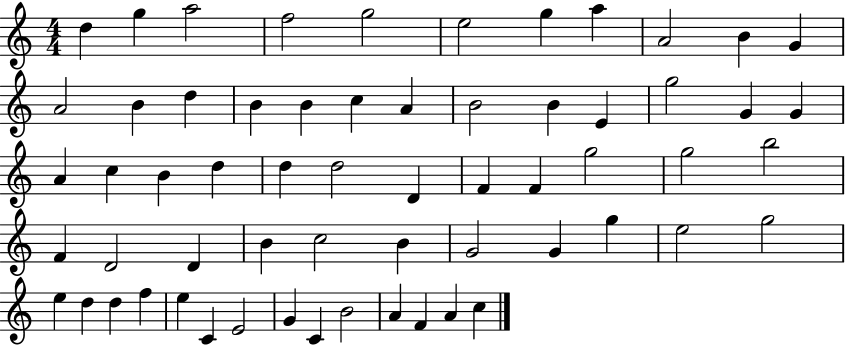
{
  \clef treble
  \numericTimeSignature
  \time 4/4
  \key c \major
  d''4 g''4 a''2 | f''2 g''2 | e''2 g''4 a''4 | a'2 b'4 g'4 | \break a'2 b'4 d''4 | b'4 b'4 c''4 a'4 | b'2 b'4 e'4 | g''2 g'4 g'4 | \break a'4 c''4 b'4 d''4 | d''4 d''2 d'4 | f'4 f'4 g''2 | g''2 b''2 | \break f'4 d'2 d'4 | b'4 c''2 b'4 | g'2 g'4 g''4 | e''2 g''2 | \break e''4 d''4 d''4 f''4 | e''4 c'4 e'2 | g'4 c'4 b'2 | a'4 f'4 a'4 c''4 | \break \bar "|."
}